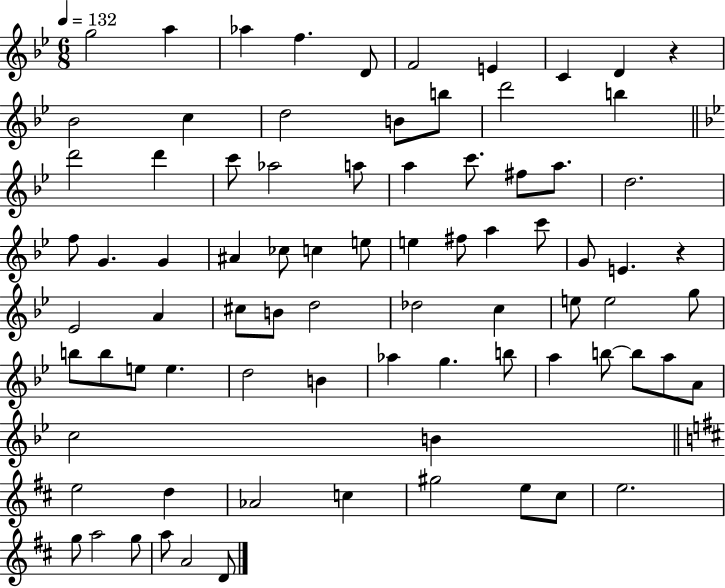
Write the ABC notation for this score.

X:1
T:
M:6/8
L:1/8
Q:1/4=132
K:Bb
g4 a2 | _a2 f3 D | F4 =E2 | C2 D2 z2 |
B4 c2 | d4 =B =b | d'4 =b2 ||
K:Bb
d'4 d'2 | c' _a4 =a | a2 c'3/2 ^f a3/2 | d6 |
f G3 G2 | ^A2 _c =c2 =e | =e2 ^f a2 c' | G =E3 z2 |
E4 A2 | ^c =B d4 | _d4 c2 | =e =e4 g |
=b =b =e =e3 | d4 =B2 | _a2 g3 =b | a2 =b- =b a A |
c4 =B2 ||
K:Bm
e4 d2 | _A4 =c2 | ^g4 e c | e6 |
g a4 g | a A4 D |]